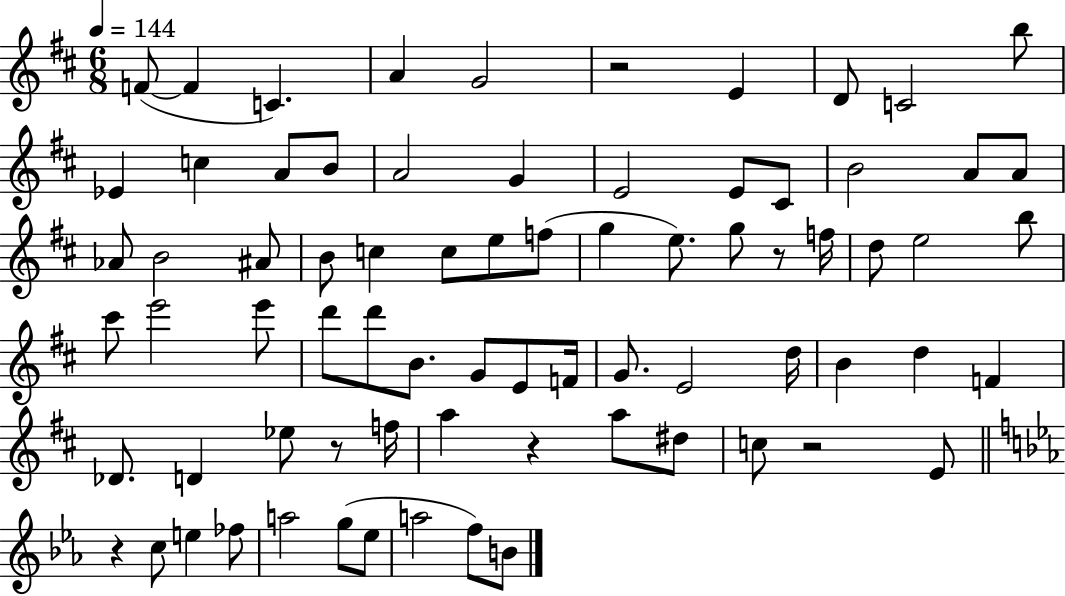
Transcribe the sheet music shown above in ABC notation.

X:1
T:
M:6/8
L:1/8
Q:1/4=144
K:D
(=F- =F2 =C3) | A2 G4 | z4 E2 | D =C4 b |
_E2 =c2 A B | A4 G2 | E4 E C | B4 A A |
_A B4 ^A | B =c2 =c e (=f | g2 e3/2) g z =f/2 | d e4 b |
c' e'4 e' | d' d' B3/2 G E =F/2 | G3/2 E4 d/2 | B2 d2 =F2 |
_D3/2 =D2 _e z =f/2 | a2 z2 a ^d | =c z4 E ||
K:Cm
z2 c =e2 _f | =a4 (g e | =a4 f) =B |]